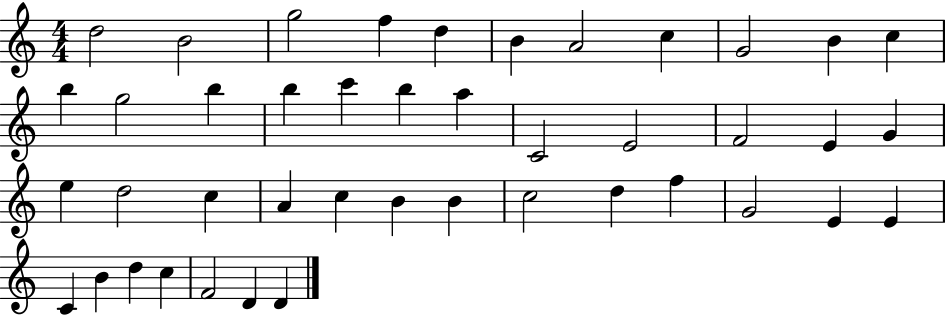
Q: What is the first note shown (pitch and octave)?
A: D5